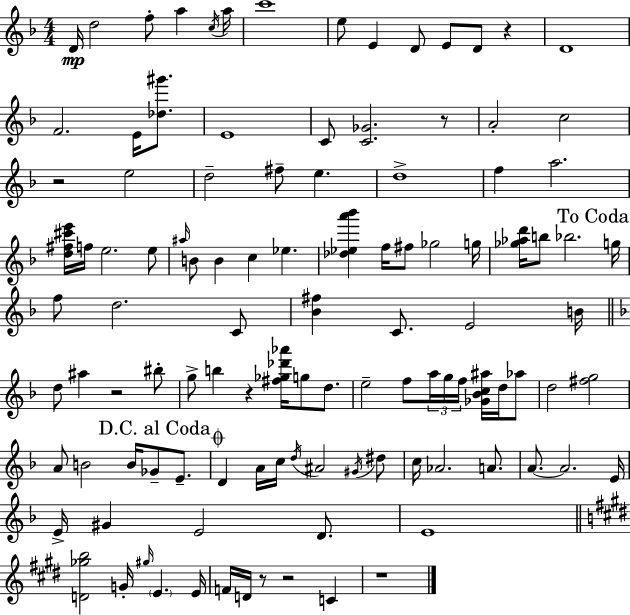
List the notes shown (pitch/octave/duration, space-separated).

D4/s D5/h F5/e A5/q {C5/s} A5/s C6/w E5/e E4/q D4/e E4/e D4/e R/q D4/w F4/h. E4/s [Db5,G#6]/e. E4/w C4/e [C4,Gb4]/h. R/e A4/h C5/h R/h E5/h D5/h F#5/e E5/q. D5/w F5/q A5/h. [D5,F#5,C#6,E6]/s F5/s E5/h. E5/e {A#5/s} B4/e B4/q C5/q Eb5/q. [Db5,Eb5,A6,Bb6]/q F5/s F#5/e Gb5/h G5/s [Gb5,Ab5,D6]/s B5/e Bb5/h. G5/s F5/e D5/h. C4/e [Bb4,F#5]/q C4/e. E4/h B4/s D5/e A#5/q R/h B#5/e G5/e B5/q R/q [F#5,Gb5,Db6,Ab6]/s G5/e D5/e. E5/h F5/e 3(A5/s G5/s F5/s) [Gb4,Bb4,C5,A#5]/s D5/s Ab5/e D5/h [F#5,G5]/h A4/e B4/h B4/s Gb4/e E4/e. D4/q A4/s C5/s {D5/s} A#4/h {G#4/s} D#5/e C5/s Ab4/h. A4/e. A4/e. A4/h. E4/s E4/s G#4/q E4/h D4/e. E4/w [D4,Gb5,B5]/h G4/s {G#5/s} E4/q. E4/s F4/s D4/s R/e R/h C4/q R/w